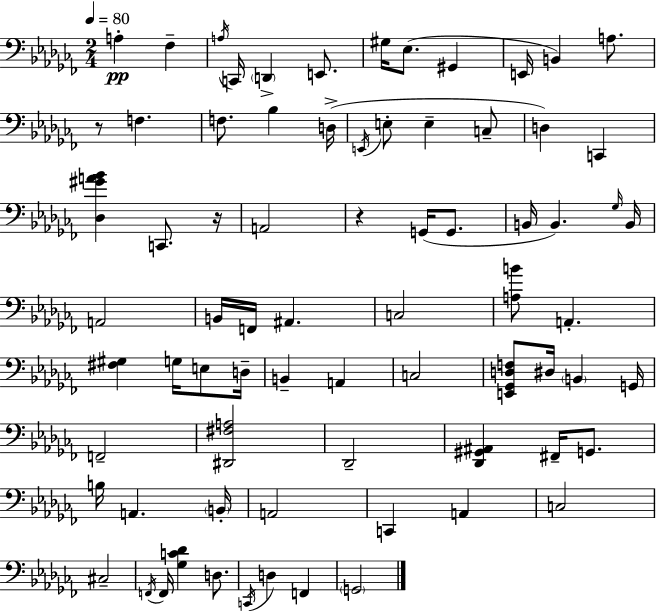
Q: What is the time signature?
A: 2/4